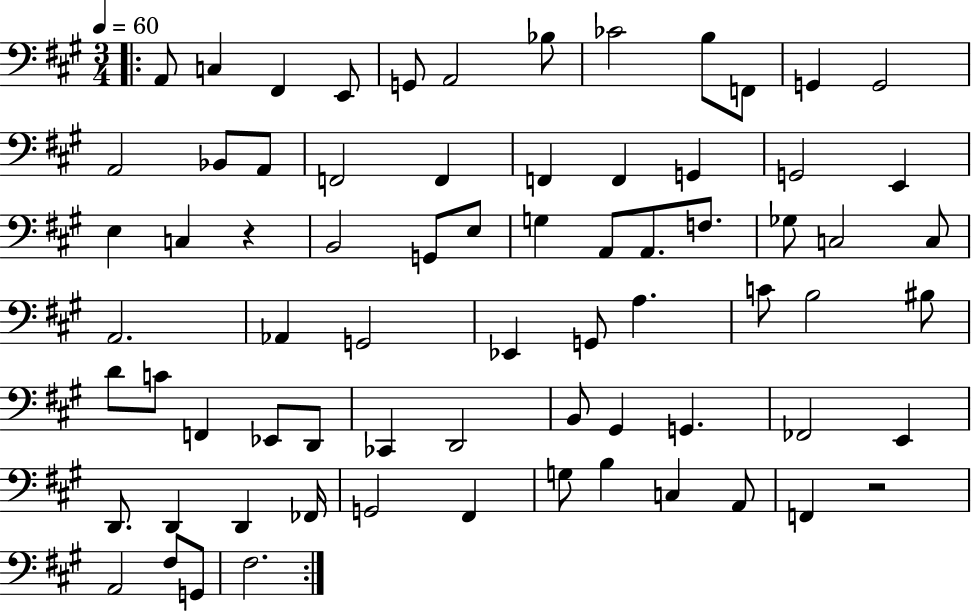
X:1
T:
M:3/4
L:1/8
Q:1/4=60
K:A clef=bass
|: A,, =C,2 F,,2 E,, | =G,, A,,4 _B, | _C4 B, =F,, | =G,,2 =G,,4 |
A,,4 _B,, A,, | =F,,4 =F,,2 | =F,,2 =F,,2 =G,,2 | =G,,4 E,,2 |
E,2 =C,2 z2 | B,,4 =G,, E, | =G,2 A,, A,,3/2 =F,3/2 | _G, =C,4 =C, |
A,,6 | _A,,2 =G,,4 | _E,,2 =G,, A,3 | =C B,4 ^B, |
D =C =F,,2 _E,, D,, | _C,,2 D,,4 | B,, G,,2 =G,,3 | _F,,4 E,,2 |
D,,3/2 D,,2 D,,2 _F,,/2 | =G,,4 F,,2 | =G, B,2 =C,2 A,, | =F,,2 z4 |
A,,4 F, =G,, | F,6 :|